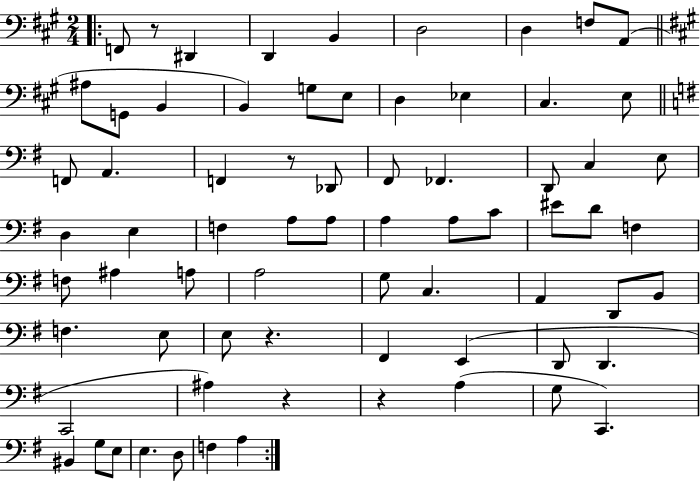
{
  \clef bass
  \numericTimeSignature
  \time 2/4
  \key a \major
  \repeat volta 2 { \bar ".|:" f,8 r8 dis,4 | d,4 b,4 | d2 | d4 f8 a,8( | \break \bar "||" \break \key a \major ais8 g,8 b,4 | b,4) g8 e8 | d4 ees4 | cis4. e8 | \break \bar "||" \break \key g \major f,8 a,4. | f,4 r8 des,8 | fis,8 fes,4. | d,8 c4 e8 | \break d4 e4 | f4 a8 a8 | a4 a8 c'8 | eis'8 d'8 f4 | \break f8 ais4 a8 | a2 | g8 c4. | a,4 d,8 b,8 | \break f4. e8 | e8 r4. | fis,4 e,4( | d,8 d,4. | \break c,2 | ais4) r4 | r4 a4( | g8 c,4.) | \break bis,4 g8 e8 | e4. d8 | f4 a4 | }
}